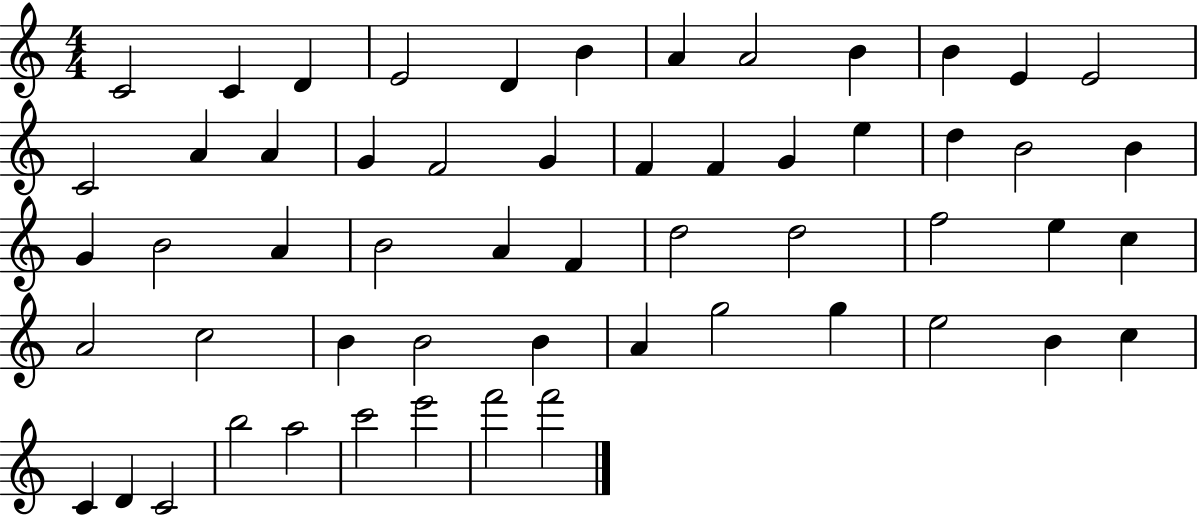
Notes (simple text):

C4/h C4/q D4/q E4/h D4/q B4/q A4/q A4/h B4/q B4/q E4/q E4/h C4/h A4/q A4/q G4/q F4/h G4/q F4/q F4/q G4/q E5/q D5/q B4/h B4/q G4/q B4/h A4/q B4/h A4/q F4/q D5/h D5/h F5/h E5/q C5/q A4/h C5/h B4/q B4/h B4/q A4/q G5/h G5/q E5/h B4/q C5/q C4/q D4/q C4/h B5/h A5/h C6/h E6/h F6/h F6/h